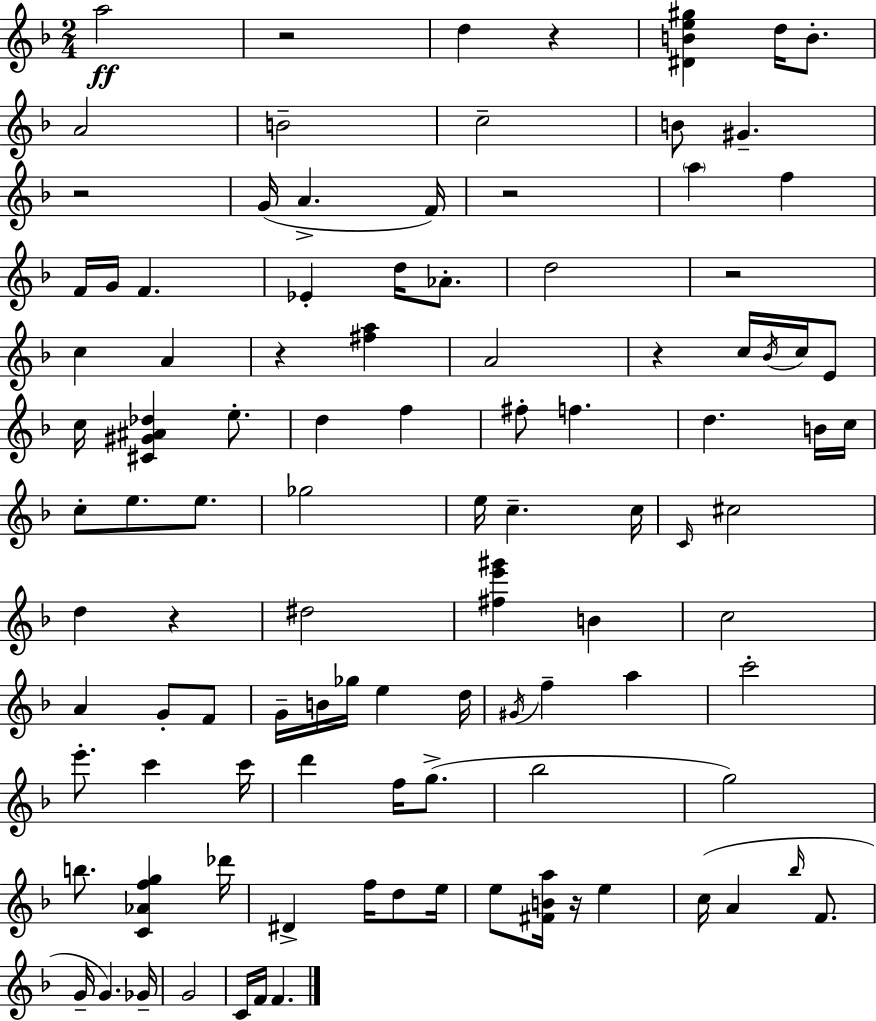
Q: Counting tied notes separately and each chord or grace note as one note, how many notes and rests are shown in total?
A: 104